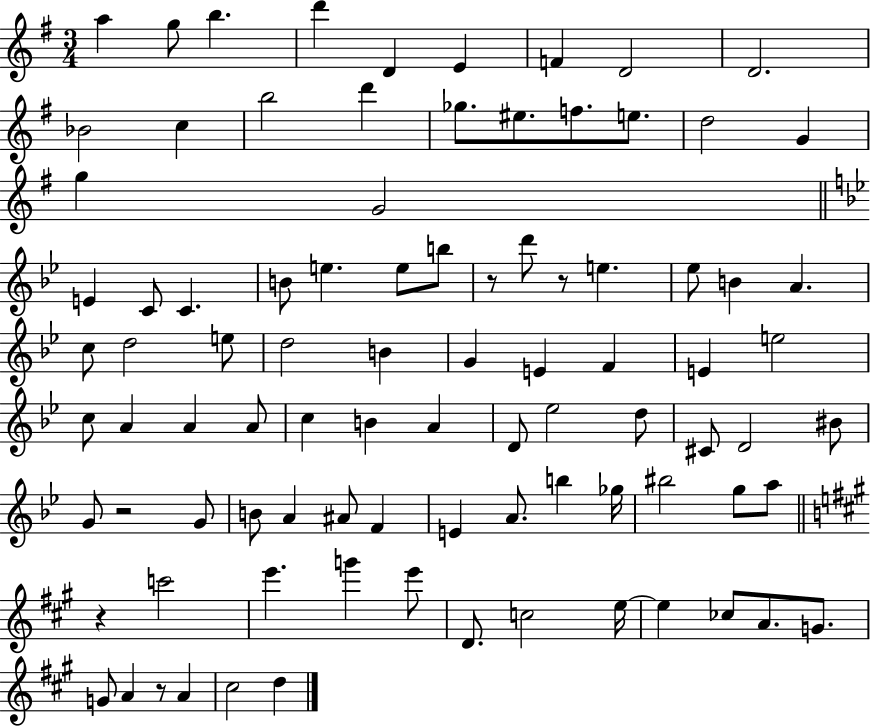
A5/q G5/e B5/q. D6/q D4/q E4/q F4/q D4/h D4/h. Bb4/h C5/q B5/h D6/q Gb5/e. E#5/e. F5/e. E5/e. D5/h G4/q G5/q G4/h E4/q C4/e C4/q. B4/e E5/q. E5/e B5/e R/e D6/e R/e E5/q. Eb5/e B4/q A4/q. C5/e D5/h E5/e D5/h B4/q G4/q E4/q F4/q E4/q E5/h C5/e A4/q A4/q A4/e C5/q B4/q A4/q D4/e Eb5/h D5/e C#4/e D4/h B#4/e G4/e R/h G4/e B4/e A4/q A#4/e F4/q E4/q A4/e. B5/q Gb5/s B#5/h G5/e A5/e R/q C6/h E6/q. G6/q E6/e D4/e. C5/h E5/s E5/q Cb5/e A4/e. G4/e. G4/e A4/q R/e A4/q C#5/h D5/q